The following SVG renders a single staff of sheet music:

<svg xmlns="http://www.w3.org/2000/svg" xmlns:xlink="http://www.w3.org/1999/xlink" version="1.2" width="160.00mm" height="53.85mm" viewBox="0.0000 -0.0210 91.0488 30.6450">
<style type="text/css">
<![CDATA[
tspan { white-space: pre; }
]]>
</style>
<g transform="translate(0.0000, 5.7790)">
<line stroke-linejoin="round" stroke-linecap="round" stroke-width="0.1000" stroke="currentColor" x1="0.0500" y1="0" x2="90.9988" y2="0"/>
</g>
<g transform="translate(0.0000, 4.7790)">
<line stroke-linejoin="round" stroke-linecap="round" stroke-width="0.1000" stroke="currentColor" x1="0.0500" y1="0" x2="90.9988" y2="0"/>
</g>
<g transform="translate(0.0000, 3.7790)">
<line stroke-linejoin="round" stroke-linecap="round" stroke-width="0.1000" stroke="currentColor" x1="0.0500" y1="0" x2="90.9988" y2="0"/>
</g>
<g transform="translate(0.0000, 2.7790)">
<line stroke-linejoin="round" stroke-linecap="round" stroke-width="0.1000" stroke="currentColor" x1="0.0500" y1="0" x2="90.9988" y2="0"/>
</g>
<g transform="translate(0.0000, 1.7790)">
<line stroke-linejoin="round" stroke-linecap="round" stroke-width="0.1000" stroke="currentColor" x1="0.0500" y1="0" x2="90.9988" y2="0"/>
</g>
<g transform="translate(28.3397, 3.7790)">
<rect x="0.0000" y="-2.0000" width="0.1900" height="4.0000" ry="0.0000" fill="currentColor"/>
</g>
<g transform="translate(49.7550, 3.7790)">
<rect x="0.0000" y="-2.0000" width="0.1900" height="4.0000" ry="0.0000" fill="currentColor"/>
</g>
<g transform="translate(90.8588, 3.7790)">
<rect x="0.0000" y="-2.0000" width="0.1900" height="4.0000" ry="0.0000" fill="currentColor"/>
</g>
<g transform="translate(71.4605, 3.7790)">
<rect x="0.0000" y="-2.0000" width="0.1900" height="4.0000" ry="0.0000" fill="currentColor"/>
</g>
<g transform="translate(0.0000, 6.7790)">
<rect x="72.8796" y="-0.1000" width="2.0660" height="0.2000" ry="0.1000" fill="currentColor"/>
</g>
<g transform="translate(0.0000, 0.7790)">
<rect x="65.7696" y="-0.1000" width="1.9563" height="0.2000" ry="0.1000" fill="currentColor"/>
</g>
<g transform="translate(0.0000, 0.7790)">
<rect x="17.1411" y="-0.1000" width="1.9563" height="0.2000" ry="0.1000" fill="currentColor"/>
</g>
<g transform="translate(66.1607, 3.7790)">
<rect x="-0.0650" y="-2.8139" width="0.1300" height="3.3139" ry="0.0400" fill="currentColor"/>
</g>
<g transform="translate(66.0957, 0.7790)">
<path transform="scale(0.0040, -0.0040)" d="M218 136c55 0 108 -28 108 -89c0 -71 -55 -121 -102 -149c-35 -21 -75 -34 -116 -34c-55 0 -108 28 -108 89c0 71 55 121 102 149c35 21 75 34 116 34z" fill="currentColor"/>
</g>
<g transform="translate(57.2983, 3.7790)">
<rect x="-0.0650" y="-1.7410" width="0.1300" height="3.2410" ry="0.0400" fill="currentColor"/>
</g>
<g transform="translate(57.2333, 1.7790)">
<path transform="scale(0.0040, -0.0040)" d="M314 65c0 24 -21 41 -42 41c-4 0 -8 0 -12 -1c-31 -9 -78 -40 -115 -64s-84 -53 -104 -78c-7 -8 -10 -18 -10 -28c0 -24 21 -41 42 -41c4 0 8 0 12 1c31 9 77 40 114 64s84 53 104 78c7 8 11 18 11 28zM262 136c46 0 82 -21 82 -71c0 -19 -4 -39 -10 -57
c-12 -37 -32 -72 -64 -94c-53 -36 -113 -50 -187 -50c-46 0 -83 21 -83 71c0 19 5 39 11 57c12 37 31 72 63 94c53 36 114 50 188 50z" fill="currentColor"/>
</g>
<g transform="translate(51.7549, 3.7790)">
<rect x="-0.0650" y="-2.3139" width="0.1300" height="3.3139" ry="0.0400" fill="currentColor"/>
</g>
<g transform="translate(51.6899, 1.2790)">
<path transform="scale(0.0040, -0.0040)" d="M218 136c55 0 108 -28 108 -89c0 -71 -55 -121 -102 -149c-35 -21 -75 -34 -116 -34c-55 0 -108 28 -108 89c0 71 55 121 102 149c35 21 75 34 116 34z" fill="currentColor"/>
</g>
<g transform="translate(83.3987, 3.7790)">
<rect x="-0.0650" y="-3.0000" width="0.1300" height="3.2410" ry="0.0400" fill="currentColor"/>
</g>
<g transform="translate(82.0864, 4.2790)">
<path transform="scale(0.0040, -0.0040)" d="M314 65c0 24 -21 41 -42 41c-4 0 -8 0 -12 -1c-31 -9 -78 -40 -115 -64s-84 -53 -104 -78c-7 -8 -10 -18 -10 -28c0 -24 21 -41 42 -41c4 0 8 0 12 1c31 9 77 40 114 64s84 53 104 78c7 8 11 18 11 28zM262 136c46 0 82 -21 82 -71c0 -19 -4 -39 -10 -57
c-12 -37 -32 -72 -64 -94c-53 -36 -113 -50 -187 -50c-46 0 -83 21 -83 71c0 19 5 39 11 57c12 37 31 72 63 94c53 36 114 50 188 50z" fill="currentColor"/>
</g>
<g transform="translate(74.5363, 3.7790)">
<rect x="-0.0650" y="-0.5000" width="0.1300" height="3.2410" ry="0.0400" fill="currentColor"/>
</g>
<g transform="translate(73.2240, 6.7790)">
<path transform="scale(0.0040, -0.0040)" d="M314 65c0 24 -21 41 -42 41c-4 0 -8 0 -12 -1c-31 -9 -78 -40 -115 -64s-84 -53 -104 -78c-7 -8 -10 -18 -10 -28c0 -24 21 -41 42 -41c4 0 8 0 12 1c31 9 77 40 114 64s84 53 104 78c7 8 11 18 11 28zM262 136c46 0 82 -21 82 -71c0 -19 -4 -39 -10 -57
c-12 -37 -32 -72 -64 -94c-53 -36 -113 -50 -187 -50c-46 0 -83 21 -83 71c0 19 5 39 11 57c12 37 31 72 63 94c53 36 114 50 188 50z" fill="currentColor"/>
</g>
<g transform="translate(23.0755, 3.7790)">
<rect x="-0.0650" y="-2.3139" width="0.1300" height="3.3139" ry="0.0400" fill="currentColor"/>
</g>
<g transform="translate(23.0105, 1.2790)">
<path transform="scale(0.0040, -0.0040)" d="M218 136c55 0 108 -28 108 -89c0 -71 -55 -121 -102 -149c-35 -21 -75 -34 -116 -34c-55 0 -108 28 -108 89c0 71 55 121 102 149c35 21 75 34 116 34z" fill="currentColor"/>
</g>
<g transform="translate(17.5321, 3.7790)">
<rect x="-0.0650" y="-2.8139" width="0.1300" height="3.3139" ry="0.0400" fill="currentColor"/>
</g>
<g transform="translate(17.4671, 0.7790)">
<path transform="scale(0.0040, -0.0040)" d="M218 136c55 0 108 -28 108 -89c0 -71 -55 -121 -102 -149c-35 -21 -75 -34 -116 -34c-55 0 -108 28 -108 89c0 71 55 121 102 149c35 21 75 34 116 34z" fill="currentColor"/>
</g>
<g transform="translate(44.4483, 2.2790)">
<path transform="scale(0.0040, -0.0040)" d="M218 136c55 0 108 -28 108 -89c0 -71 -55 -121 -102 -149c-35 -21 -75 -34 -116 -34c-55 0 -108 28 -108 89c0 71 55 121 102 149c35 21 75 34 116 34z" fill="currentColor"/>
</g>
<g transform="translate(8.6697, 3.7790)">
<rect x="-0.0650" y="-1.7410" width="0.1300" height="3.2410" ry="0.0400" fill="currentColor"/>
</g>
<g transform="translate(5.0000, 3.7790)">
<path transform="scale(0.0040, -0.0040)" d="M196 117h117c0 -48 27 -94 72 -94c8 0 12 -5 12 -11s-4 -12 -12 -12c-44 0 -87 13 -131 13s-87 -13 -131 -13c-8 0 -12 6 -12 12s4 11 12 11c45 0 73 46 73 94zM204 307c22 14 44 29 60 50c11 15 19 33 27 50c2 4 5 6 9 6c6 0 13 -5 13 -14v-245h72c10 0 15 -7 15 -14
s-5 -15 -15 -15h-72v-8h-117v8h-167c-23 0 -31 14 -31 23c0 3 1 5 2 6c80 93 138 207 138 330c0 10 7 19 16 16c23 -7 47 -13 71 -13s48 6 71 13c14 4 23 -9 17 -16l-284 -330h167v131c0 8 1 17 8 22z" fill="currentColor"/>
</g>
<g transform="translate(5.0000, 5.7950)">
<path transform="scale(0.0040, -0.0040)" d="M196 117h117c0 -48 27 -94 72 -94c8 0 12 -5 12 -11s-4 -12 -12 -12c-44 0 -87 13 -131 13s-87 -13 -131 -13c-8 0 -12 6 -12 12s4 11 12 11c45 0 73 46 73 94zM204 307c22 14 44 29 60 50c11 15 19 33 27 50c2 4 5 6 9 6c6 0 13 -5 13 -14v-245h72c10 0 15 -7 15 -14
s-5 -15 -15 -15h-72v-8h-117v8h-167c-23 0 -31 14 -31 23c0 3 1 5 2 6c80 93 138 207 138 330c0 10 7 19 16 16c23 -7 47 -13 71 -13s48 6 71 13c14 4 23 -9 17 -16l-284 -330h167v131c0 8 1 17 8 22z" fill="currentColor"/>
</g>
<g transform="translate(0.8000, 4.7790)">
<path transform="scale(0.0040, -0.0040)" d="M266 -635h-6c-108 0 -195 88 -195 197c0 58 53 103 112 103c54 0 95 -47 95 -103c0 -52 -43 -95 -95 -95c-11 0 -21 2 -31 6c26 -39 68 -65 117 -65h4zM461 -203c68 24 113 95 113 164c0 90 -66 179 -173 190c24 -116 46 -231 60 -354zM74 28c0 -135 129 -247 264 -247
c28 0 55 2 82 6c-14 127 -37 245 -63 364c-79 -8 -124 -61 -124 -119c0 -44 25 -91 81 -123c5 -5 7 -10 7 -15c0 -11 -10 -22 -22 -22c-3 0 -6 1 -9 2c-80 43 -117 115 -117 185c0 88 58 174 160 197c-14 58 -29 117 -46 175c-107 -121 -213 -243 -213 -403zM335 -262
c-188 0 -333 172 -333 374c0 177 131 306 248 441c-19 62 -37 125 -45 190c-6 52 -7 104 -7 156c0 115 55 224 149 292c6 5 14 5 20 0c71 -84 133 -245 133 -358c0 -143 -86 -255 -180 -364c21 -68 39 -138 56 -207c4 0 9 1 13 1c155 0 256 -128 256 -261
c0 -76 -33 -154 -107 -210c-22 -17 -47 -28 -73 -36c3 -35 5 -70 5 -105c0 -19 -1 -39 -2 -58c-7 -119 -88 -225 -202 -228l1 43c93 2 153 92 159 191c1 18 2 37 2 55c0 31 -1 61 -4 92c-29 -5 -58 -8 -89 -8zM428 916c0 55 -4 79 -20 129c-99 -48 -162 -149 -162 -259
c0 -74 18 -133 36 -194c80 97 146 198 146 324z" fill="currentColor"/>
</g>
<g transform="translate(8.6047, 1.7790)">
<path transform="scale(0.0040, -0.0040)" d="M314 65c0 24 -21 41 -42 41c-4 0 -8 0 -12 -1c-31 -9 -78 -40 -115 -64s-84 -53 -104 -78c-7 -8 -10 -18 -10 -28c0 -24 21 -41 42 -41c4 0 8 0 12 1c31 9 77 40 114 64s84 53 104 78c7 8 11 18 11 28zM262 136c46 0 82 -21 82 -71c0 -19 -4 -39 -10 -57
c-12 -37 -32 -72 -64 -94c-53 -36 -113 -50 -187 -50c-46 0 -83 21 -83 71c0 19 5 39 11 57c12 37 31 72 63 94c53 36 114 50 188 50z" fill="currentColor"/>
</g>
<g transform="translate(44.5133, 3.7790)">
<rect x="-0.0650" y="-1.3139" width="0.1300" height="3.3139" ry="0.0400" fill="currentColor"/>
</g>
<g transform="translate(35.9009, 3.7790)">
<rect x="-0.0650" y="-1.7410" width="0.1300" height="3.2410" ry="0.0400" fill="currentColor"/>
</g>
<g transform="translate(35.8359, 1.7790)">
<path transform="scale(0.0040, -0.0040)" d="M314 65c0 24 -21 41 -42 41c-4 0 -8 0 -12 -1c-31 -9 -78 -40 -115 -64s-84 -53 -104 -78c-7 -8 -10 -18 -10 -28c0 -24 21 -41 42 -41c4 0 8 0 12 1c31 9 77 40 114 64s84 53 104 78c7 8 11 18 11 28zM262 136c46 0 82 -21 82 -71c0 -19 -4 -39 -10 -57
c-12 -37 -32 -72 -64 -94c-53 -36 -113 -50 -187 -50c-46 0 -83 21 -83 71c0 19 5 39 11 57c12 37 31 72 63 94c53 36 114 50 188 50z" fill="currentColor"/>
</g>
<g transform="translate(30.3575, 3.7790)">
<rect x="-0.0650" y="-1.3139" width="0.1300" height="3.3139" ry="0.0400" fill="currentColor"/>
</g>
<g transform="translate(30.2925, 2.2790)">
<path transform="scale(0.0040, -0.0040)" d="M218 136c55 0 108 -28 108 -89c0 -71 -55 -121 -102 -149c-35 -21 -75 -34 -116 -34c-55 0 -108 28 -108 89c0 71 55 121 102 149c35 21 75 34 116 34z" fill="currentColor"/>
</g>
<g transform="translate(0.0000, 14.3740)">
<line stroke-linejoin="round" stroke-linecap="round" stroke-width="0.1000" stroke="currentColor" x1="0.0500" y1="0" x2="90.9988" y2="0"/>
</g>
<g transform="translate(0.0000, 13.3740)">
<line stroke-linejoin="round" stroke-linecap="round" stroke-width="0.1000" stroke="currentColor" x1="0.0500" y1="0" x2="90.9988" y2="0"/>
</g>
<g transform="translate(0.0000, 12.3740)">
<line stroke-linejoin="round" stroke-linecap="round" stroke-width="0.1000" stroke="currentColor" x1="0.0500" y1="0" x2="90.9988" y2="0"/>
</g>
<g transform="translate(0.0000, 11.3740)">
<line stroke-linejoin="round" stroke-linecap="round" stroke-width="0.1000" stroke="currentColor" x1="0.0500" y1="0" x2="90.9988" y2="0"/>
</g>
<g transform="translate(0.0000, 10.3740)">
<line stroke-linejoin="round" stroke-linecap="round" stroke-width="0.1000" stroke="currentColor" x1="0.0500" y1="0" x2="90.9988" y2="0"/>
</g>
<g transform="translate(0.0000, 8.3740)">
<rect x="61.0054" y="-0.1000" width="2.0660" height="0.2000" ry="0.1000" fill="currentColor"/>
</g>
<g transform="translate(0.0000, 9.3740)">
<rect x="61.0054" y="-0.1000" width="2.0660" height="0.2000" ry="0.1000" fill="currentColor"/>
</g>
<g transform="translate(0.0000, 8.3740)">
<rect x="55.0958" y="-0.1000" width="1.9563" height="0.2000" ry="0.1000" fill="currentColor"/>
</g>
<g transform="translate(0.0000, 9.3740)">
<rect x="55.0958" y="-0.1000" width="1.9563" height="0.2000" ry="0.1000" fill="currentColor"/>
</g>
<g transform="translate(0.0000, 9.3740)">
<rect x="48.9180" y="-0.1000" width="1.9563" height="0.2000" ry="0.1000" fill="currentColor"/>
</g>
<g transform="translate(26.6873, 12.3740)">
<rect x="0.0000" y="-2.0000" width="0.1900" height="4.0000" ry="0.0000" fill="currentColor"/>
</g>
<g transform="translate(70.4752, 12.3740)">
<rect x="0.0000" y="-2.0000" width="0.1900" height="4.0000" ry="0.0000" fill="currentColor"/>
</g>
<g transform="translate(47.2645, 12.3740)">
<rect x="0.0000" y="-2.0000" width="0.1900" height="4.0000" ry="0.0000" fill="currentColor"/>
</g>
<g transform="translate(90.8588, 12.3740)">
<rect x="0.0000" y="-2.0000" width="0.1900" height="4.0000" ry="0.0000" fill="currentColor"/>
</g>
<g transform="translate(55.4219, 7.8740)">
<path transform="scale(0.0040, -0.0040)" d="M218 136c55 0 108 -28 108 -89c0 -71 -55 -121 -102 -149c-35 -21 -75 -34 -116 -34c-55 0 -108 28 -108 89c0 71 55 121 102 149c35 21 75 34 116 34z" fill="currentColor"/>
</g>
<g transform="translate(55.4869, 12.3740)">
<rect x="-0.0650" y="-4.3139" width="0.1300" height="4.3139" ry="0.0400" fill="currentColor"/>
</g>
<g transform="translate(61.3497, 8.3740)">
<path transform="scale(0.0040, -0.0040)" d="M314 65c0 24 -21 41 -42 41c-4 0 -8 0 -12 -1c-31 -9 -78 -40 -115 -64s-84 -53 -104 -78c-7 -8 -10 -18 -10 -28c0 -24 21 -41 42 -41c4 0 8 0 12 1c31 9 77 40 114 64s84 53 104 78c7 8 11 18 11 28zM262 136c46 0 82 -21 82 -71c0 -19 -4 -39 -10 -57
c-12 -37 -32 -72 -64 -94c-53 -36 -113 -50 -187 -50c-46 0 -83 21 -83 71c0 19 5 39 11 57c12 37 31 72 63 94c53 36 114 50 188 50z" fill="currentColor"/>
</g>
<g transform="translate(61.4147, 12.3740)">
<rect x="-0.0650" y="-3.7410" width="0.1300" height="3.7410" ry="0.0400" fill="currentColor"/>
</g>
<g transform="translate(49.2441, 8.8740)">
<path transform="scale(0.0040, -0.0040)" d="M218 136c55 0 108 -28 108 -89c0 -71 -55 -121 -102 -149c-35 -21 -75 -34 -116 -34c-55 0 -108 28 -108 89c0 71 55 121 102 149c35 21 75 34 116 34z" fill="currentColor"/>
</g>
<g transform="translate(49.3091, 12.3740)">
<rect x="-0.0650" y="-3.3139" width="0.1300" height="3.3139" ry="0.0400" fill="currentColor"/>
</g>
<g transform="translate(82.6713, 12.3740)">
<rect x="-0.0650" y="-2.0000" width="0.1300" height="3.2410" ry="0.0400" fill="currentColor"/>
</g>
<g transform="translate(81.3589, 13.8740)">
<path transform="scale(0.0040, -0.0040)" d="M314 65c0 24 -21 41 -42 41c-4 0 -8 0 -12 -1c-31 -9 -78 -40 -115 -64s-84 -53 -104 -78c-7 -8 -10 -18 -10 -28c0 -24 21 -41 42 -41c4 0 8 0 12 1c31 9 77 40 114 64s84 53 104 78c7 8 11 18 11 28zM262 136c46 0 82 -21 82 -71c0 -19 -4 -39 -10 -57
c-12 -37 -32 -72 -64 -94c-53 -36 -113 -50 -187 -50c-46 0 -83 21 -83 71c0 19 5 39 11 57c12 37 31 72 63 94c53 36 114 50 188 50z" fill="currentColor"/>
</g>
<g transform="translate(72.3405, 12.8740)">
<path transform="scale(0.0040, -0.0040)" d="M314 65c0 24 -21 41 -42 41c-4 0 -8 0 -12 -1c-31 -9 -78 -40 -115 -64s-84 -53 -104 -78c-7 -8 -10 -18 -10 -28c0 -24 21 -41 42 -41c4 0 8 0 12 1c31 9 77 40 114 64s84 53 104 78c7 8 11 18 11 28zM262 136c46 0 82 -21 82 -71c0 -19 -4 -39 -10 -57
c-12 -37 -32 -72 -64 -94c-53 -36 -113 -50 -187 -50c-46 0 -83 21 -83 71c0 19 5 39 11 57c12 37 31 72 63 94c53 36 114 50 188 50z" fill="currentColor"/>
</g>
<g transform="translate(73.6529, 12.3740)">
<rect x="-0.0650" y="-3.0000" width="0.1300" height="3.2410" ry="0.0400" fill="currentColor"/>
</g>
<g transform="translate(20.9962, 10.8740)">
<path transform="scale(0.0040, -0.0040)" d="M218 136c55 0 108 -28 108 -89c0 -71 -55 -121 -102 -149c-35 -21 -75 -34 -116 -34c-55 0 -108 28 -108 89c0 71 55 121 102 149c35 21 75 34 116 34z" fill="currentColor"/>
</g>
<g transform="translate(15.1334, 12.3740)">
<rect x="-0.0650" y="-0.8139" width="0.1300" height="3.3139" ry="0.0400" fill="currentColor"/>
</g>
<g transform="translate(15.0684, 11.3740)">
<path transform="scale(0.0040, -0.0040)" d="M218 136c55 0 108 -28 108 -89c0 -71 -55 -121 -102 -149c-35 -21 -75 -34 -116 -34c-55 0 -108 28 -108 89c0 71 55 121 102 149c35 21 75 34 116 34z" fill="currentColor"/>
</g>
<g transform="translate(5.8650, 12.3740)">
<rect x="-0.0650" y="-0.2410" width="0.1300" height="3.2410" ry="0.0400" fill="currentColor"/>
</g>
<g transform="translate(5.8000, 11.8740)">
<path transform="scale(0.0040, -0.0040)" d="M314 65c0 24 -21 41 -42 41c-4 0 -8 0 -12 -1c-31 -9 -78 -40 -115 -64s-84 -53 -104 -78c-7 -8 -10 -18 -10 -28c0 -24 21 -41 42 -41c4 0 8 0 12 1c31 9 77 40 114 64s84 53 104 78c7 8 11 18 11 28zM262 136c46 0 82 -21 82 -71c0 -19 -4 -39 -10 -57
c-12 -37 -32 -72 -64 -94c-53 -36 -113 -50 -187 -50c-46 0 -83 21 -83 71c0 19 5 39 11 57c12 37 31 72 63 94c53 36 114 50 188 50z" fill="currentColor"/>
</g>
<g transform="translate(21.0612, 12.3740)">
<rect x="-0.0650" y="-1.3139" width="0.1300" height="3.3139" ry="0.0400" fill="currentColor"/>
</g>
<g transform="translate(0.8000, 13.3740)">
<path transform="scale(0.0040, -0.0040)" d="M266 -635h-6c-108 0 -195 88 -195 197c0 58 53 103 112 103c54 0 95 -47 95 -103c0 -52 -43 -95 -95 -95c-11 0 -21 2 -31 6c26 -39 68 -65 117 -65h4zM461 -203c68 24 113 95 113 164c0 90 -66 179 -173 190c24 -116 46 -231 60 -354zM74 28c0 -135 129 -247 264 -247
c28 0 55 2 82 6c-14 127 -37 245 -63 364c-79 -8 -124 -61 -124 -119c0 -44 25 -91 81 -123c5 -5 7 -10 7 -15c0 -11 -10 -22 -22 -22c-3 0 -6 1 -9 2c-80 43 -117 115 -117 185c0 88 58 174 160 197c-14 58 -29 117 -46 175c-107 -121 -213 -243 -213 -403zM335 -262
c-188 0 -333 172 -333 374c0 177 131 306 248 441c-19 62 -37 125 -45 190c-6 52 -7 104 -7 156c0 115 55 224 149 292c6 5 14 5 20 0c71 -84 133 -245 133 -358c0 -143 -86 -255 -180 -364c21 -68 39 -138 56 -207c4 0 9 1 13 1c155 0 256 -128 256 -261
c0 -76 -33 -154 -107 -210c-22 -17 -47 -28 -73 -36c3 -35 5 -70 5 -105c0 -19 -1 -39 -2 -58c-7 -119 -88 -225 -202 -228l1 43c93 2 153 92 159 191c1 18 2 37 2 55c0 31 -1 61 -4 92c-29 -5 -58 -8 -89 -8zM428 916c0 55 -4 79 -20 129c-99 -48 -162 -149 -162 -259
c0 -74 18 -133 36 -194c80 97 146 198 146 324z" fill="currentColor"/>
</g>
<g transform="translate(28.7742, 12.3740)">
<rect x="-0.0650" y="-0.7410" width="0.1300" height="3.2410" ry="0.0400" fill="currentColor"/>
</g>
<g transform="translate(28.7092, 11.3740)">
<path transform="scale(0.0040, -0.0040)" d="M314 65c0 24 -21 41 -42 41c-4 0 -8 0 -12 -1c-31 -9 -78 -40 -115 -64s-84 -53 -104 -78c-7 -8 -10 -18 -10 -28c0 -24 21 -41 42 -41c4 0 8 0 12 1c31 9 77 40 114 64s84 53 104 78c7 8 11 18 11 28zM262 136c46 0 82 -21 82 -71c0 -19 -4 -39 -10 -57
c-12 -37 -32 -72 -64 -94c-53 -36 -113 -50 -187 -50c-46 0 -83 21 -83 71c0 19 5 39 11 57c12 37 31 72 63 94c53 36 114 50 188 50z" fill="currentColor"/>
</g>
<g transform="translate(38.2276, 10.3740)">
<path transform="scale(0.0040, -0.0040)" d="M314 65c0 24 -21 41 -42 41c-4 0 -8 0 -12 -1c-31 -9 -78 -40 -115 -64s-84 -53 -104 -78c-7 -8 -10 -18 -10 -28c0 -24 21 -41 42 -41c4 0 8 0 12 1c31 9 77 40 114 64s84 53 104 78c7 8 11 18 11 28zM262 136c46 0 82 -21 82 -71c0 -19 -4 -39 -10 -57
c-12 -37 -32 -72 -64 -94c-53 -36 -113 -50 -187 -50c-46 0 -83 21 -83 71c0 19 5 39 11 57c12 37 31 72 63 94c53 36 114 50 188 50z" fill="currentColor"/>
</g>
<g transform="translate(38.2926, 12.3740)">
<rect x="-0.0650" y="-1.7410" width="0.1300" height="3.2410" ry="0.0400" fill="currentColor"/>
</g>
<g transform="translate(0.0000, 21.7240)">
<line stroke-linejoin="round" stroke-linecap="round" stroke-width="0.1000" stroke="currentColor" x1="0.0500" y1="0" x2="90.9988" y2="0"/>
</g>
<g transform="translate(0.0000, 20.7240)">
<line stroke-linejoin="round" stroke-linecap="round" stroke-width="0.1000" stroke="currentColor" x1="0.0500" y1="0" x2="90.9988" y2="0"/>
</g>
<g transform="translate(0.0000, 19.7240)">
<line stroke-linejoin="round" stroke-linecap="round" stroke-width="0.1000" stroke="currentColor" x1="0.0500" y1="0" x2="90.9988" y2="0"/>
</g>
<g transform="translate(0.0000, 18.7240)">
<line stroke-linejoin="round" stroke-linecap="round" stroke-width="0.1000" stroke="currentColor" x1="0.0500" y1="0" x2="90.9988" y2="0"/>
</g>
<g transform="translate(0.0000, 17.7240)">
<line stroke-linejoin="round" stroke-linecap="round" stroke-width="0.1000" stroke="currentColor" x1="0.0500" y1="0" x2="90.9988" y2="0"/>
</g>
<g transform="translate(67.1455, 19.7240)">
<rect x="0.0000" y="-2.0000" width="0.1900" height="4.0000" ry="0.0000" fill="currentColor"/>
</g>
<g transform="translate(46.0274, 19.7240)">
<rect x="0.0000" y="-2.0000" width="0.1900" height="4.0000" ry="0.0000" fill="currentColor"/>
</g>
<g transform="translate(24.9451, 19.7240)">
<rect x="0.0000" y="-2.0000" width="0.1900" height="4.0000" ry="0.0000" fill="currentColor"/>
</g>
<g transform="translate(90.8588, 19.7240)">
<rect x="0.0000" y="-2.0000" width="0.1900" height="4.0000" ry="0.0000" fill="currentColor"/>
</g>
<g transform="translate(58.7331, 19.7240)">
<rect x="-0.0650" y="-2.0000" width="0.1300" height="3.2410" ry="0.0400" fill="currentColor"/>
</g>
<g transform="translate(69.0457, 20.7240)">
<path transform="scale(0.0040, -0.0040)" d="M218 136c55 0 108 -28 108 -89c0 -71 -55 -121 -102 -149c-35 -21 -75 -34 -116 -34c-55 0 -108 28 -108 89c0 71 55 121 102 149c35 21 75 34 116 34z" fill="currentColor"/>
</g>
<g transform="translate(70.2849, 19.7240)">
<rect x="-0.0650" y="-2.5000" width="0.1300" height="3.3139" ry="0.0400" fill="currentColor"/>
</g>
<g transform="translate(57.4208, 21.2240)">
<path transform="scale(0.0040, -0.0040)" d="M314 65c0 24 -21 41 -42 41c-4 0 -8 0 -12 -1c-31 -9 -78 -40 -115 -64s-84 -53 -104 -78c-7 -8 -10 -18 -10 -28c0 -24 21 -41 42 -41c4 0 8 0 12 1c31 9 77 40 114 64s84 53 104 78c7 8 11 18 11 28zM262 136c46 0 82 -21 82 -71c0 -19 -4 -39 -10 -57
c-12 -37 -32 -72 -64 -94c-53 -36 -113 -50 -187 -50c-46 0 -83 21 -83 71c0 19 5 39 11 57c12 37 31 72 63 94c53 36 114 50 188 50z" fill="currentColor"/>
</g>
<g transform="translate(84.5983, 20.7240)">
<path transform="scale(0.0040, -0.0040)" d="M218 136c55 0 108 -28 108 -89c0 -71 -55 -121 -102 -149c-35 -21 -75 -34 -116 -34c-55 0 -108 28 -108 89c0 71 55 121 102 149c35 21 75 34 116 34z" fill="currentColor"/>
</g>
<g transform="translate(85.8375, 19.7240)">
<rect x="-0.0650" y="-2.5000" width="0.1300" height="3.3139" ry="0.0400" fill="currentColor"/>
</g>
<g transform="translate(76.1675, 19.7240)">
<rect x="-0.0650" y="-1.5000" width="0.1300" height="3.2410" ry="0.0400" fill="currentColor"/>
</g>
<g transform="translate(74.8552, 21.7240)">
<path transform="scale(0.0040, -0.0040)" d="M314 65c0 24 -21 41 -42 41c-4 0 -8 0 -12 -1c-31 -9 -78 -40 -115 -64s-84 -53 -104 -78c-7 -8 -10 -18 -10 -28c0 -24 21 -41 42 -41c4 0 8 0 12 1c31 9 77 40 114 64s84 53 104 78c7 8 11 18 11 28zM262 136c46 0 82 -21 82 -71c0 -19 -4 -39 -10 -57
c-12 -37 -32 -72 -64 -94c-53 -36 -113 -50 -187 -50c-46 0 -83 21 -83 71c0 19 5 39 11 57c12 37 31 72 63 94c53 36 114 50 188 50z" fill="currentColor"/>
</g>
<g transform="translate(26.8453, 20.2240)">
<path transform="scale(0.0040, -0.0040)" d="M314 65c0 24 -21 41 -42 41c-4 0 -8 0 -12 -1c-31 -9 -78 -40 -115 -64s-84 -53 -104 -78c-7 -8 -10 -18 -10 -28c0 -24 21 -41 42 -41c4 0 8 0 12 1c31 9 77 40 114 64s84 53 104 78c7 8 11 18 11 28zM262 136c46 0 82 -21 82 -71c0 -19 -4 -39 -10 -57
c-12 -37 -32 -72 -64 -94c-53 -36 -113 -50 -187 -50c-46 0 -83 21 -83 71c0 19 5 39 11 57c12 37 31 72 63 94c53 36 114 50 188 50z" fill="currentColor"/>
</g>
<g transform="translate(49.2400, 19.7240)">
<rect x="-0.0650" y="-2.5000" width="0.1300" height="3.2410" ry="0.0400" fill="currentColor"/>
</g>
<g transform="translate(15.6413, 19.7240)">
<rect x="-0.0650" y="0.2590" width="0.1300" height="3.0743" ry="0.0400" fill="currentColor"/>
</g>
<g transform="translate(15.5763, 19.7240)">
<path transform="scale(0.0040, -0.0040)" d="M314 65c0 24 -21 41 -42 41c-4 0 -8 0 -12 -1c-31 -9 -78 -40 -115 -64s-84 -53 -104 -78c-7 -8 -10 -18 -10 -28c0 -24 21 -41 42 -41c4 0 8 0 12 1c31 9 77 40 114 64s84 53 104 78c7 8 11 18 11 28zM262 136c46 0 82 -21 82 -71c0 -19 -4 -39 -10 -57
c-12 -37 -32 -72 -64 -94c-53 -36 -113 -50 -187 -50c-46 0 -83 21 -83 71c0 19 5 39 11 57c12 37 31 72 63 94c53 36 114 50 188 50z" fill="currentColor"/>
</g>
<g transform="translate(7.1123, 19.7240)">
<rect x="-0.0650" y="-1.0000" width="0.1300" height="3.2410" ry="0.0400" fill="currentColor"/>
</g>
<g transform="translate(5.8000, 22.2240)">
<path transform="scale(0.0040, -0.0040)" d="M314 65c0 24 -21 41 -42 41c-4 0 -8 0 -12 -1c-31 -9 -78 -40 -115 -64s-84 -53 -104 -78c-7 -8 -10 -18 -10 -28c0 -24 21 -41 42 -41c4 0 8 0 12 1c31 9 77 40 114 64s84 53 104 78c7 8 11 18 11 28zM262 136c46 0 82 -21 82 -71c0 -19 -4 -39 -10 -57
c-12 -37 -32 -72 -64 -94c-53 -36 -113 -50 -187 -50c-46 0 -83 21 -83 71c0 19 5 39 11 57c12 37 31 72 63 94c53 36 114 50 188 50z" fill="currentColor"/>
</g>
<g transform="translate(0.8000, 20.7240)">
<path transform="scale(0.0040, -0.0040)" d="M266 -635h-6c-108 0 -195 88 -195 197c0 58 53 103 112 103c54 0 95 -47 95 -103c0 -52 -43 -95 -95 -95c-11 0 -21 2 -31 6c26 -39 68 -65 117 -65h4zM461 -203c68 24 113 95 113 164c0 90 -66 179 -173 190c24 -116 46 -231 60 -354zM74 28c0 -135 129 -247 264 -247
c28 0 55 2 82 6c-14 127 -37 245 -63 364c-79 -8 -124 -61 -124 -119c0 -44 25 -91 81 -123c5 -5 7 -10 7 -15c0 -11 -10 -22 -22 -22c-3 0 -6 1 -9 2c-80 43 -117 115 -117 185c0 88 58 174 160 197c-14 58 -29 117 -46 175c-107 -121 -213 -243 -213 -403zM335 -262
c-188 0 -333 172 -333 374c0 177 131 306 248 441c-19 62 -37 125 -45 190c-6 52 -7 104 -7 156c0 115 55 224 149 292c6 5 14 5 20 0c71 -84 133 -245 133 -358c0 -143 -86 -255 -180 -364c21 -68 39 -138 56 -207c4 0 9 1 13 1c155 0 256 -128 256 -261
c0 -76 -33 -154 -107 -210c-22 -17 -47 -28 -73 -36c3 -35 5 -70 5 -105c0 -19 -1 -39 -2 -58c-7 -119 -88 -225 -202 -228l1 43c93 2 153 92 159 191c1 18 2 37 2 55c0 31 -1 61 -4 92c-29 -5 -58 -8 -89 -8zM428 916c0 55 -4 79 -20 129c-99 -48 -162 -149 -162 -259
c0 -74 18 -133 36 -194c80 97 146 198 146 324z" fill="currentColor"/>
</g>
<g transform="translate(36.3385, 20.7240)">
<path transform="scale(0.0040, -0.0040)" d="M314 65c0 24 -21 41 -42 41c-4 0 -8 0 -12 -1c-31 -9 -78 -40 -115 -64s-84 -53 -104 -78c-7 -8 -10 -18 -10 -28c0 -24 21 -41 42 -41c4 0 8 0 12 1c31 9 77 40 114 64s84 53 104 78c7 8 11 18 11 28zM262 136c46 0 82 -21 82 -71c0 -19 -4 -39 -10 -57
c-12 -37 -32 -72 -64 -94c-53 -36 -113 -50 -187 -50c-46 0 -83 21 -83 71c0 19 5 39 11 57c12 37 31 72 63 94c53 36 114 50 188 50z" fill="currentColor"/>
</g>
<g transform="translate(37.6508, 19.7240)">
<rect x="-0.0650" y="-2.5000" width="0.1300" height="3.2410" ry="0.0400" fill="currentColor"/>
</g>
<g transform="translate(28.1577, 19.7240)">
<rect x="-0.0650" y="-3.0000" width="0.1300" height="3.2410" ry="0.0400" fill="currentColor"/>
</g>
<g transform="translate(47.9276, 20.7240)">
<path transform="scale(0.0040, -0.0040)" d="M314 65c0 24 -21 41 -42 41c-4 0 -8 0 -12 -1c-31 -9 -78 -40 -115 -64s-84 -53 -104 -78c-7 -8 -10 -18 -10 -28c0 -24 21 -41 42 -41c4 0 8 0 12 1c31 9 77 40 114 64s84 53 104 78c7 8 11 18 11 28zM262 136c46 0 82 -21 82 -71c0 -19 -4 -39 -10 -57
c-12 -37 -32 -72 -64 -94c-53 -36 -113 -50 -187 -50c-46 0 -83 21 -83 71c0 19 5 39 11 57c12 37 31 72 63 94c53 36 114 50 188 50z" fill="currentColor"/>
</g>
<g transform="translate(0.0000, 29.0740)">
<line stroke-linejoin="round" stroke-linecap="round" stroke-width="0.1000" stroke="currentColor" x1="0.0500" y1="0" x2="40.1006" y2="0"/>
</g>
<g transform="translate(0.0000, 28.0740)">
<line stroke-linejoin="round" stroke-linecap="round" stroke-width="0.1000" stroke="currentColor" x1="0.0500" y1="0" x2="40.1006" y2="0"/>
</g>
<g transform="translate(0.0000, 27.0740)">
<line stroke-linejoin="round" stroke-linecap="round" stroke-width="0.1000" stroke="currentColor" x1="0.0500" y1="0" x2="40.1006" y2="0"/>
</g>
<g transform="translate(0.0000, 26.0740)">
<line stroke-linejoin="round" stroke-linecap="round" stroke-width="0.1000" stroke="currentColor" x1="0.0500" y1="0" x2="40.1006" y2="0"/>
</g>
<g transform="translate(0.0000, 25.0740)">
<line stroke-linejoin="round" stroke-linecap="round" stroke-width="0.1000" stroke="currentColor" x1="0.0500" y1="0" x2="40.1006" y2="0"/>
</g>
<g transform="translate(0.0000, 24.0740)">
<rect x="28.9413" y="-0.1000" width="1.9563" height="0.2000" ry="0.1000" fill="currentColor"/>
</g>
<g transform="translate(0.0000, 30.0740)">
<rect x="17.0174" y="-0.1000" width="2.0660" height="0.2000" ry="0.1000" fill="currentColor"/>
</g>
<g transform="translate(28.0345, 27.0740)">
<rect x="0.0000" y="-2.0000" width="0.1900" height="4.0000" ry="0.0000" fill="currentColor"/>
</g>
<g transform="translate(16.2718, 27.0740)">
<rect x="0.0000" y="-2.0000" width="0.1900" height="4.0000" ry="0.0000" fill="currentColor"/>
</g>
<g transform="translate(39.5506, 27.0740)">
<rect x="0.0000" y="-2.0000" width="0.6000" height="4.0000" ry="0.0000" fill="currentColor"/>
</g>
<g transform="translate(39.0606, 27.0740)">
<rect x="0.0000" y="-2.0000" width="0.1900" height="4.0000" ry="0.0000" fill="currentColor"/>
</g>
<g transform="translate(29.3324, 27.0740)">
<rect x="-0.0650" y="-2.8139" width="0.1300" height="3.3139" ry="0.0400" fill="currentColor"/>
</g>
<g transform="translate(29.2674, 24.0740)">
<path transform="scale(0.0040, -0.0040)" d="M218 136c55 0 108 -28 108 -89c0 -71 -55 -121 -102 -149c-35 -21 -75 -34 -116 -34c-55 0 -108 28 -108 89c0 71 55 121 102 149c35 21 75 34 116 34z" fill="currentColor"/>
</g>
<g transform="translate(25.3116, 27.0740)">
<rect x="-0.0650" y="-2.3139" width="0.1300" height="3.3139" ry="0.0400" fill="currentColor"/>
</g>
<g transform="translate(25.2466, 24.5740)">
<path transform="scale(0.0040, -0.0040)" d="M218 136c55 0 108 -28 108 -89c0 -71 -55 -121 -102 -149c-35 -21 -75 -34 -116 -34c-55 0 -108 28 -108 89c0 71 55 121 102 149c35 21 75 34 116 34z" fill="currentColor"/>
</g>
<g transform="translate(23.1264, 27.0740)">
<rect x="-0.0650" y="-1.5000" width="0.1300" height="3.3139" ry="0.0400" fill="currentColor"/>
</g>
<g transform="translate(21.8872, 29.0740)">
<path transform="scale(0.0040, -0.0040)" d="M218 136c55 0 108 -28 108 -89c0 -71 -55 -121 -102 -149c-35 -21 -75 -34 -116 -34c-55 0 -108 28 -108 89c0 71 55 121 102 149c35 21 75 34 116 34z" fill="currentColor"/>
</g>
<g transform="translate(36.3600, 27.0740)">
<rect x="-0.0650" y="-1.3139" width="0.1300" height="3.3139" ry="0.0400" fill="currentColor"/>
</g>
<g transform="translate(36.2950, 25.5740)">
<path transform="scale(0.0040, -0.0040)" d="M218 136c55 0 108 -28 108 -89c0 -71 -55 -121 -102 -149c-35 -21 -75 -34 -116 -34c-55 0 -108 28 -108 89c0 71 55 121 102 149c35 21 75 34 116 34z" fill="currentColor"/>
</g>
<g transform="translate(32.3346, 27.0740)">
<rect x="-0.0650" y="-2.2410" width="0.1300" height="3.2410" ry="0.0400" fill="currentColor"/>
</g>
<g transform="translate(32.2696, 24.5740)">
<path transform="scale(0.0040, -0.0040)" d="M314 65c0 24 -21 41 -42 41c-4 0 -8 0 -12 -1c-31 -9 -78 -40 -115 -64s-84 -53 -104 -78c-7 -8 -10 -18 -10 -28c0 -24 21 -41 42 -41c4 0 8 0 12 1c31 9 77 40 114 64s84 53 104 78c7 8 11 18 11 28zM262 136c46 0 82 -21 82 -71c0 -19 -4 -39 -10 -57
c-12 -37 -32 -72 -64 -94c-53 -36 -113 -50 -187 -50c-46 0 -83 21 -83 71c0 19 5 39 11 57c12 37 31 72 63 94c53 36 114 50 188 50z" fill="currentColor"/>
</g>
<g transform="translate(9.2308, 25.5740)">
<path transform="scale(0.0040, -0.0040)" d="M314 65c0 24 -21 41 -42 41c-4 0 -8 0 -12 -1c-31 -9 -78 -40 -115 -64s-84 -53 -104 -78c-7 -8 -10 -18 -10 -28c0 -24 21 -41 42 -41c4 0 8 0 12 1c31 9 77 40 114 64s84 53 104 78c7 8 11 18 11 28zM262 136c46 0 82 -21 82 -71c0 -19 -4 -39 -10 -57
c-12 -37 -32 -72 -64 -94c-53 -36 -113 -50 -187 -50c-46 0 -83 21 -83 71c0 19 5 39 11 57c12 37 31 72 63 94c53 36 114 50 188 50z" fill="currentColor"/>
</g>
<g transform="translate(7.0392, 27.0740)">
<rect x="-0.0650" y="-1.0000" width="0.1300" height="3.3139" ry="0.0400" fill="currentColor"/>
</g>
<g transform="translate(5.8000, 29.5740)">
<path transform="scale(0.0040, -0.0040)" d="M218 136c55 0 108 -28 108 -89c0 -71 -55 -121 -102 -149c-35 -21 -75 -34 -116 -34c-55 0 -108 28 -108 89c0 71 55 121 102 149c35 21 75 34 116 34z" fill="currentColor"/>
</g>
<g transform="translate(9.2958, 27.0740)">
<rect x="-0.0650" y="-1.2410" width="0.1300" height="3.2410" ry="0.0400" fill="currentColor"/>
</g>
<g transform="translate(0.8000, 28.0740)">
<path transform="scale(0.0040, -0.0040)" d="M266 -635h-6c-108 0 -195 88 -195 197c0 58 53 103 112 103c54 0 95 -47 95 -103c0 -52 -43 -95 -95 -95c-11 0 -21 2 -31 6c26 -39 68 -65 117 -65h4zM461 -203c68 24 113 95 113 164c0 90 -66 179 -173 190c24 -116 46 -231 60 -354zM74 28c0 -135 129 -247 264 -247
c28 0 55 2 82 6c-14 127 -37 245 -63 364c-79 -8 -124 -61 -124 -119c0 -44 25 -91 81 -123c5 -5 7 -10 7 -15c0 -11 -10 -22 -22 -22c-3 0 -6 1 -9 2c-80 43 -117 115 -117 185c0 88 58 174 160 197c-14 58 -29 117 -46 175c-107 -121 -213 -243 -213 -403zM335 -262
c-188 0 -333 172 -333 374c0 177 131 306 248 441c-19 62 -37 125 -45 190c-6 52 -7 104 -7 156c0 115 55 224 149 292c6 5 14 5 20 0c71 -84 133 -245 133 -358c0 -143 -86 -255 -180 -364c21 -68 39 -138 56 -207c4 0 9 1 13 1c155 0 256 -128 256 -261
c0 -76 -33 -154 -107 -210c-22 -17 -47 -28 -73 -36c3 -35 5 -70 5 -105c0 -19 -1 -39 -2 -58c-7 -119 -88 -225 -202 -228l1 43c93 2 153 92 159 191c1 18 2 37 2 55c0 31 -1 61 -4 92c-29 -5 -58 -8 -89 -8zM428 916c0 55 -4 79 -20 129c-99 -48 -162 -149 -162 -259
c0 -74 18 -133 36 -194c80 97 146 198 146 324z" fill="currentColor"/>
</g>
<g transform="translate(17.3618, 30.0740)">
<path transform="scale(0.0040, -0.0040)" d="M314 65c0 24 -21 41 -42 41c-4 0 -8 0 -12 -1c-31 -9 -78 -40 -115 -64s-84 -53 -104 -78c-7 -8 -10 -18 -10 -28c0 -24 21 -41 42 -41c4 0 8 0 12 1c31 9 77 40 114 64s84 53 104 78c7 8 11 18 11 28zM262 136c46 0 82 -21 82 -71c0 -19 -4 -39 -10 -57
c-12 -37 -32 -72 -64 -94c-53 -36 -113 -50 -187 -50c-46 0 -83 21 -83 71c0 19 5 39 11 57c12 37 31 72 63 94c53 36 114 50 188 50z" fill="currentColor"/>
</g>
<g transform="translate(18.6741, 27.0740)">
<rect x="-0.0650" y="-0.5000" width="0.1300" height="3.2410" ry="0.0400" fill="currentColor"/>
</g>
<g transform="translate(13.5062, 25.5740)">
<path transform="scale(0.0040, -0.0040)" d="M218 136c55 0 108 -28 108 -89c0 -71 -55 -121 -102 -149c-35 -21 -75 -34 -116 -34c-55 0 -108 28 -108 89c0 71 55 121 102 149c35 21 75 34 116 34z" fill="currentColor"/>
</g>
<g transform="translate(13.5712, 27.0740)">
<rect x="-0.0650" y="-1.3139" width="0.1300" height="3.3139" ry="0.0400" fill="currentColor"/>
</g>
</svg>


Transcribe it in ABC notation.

X:1
T:
M:4/4
L:1/8
K:C
f4 a2 g2 | e2 f4 e2 | g2 f4 a2 | C4 A4 |
c4 d2 e2 | d4 f4 | b2 d'2 c'4 | A4 F4 |
D4 B4 | A4 G4 | G4 F4 | G2 E4 G2 |
D2 e4 e2 | C4 E2 g2 | a2 g4 e2 |]